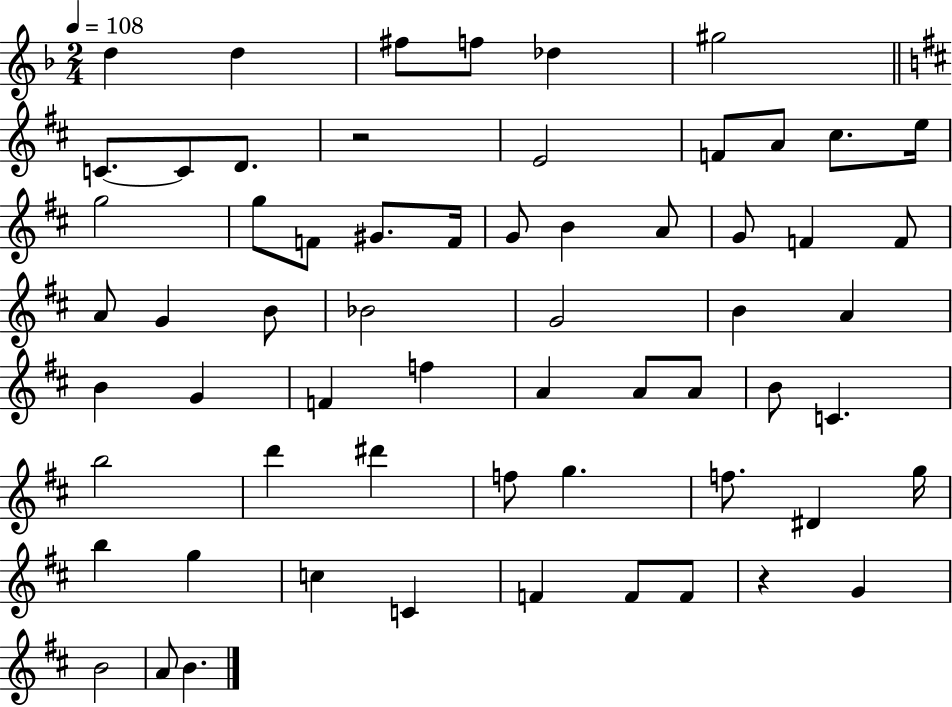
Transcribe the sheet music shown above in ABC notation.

X:1
T:
M:2/4
L:1/8
Q:1/4=108
K:F
d2 d2 | ^f =f _d2 | ^g4 ||
K:D
=C3/2- =C D3/2 | z4 | E4 | =F A c3/2 e/2 |
g4 | g =F ^G3/2 =F/2 | G B2 A | G =F2 =F |
A G2 B | _B4 | G4 | B2 A2 |
B2 G2 | =F2 =f2 | A2 A A | B =C3 |
b4 | d'2 ^d'2 | =f g3 | =f3/2 ^D2 g/2 |
b2 g2 | =c2 =C2 | =F2 =F =F | z2 G2 |
B4 | A B3 |]